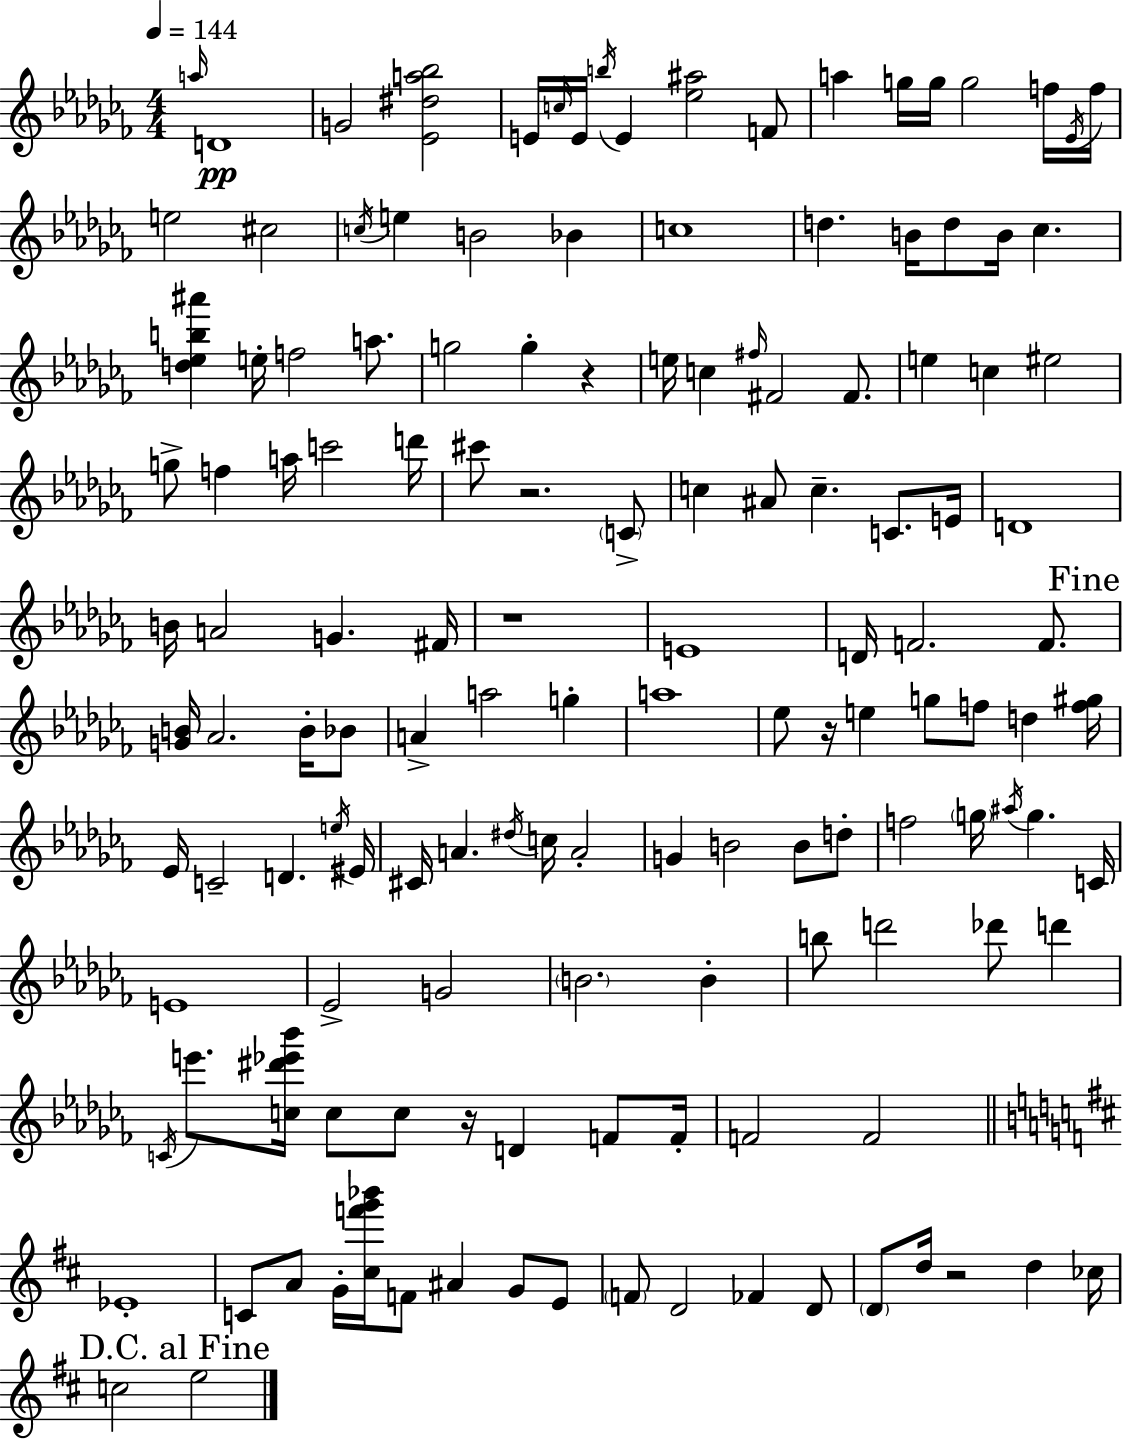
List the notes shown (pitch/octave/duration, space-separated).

{A5/s} D4/w G4/h [Eb4,D#5,A5,Bb5]/h E4/s {C5/s} E4/s {B5/s} E4/q [Eb5,A#5]/h F4/e A5/q G5/s G5/s G5/h F5/s {Eb4/s} F5/s E5/h C#5/h {C5/s} E5/q B4/h Bb4/q C5/w D5/q. B4/s D5/e B4/s Cb5/q. [D5,Eb5,B5,A#6]/q E5/s F5/h A5/e. G5/h G5/q R/q E5/s C5/q {F#5/s} F#4/h F#4/e. E5/q C5/q E#5/h G5/e F5/q A5/s C6/h D6/s C#6/e R/h. C4/e C5/q A#4/e C5/q. C4/e. E4/s D4/w B4/s A4/h G4/q. F#4/s R/w E4/w D4/s F4/h. F4/e. [G4,B4]/s Ab4/h. B4/s Bb4/e A4/q A5/h G5/q A5/w Eb5/e R/s E5/q G5/e F5/e D5/q [F5,G#5]/s Eb4/s C4/h D4/q. {E5/s} E#4/s C#4/s A4/q. {D#5/s} C5/s A4/h G4/q B4/h B4/e D5/e F5/h G5/s {A#5/s} G5/q. C4/s E4/w Eb4/h G4/h B4/h. B4/q B5/e D6/h Db6/e D6/q {C4/s} E6/e. [C5,D#6,Eb6,Bb6]/s C5/e C5/e R/s D4/q F4/e F4/s F4/h F4/h Eb4/w C4/e A4/e G4/s [C#5,F6,G6,Bb6]/s F4/e A#4/q G4/e E4/e F4/e D4/h Fb4/q D4/e D4/e D5/s R/h D5/q Cb5/s C5/h E5/h